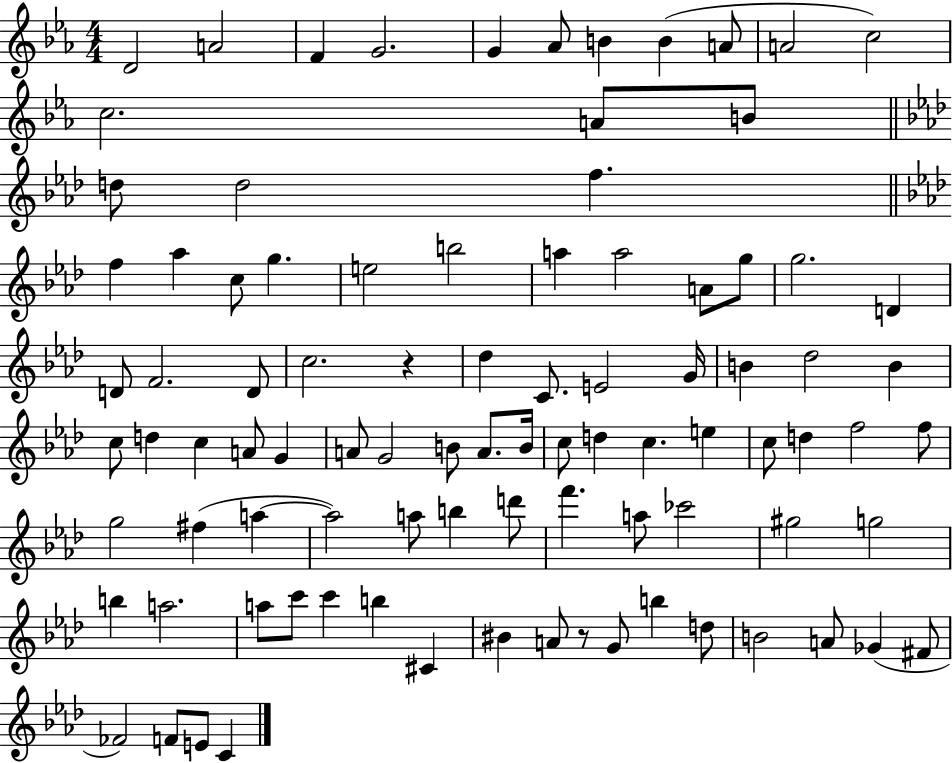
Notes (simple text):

D4/h A4/h F4/q G4/h. G4/q Ab4/e B4/q B4/q A4/e A4/h C5/h C5/h. A4/e B4/e D5/e D5/h F5/q. F5/q Ab5/q C5/e G5/q. E5/h B5/h A5/q A5/h A4/e G5/e G5/h. D4/q D4/e F4/h. D4/e C5/h. R/q Db5/q C4/e. E4/h G4/s B4/q Db5/h B4/q C5/e D5/q C5/q A4/e G4/q A4/e G4/h B4/e A4/e. B4/s C5/e D5/q C5/q. E5/q C5/e D5/q F5/h F5/e G5/h F#5/q A5/q A5/h A5/e B5/q D6/e F6/q. A5/e Cb6/h G#5/h G5/h B5/q A5/h. A5/e C6/e C6/q B5/q C#4/q B#4/q A4/e R/e G4/e B5/q D5/e B4/h A4/e Gb4/q F#4/e Fb4/h F4/e E4/e C4/q